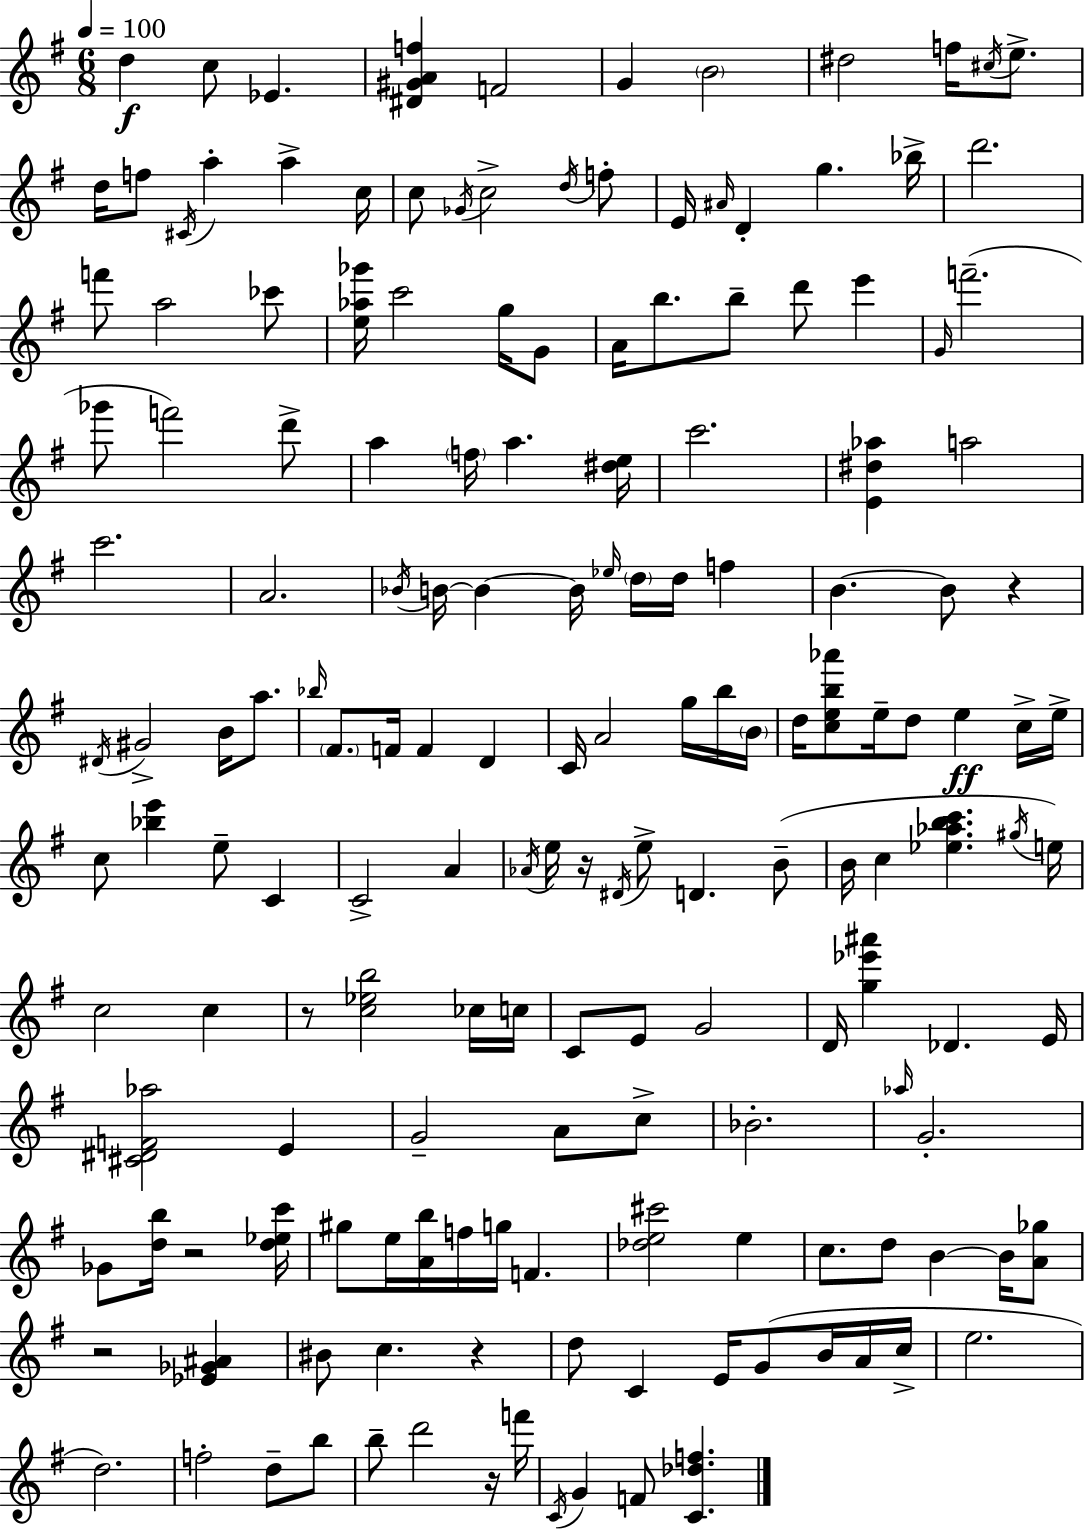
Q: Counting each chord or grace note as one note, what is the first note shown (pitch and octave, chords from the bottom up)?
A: D5